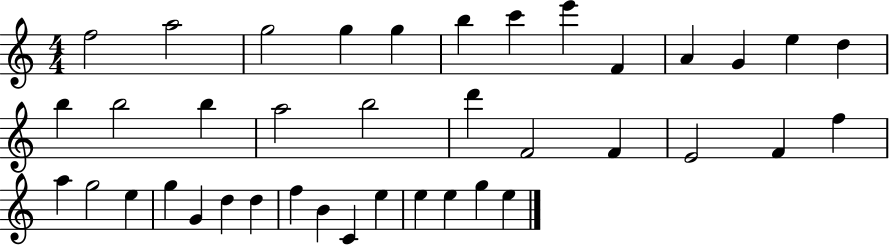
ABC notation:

X:1
T:
M:4/4
L:1/8
K:C
f4 a4 | g4 g2 g2 | b2 c'2 e'2 F2 | A2 G2 e2 d2 |
b2 b4 b2 | a4 b4 | d'2 F4 F2 | E4 F2 f2 |
a2 g4 e2 | g2 G2 d2 d2 | f2 B2 C2 e2 | e2 e2 g2 e2 |]